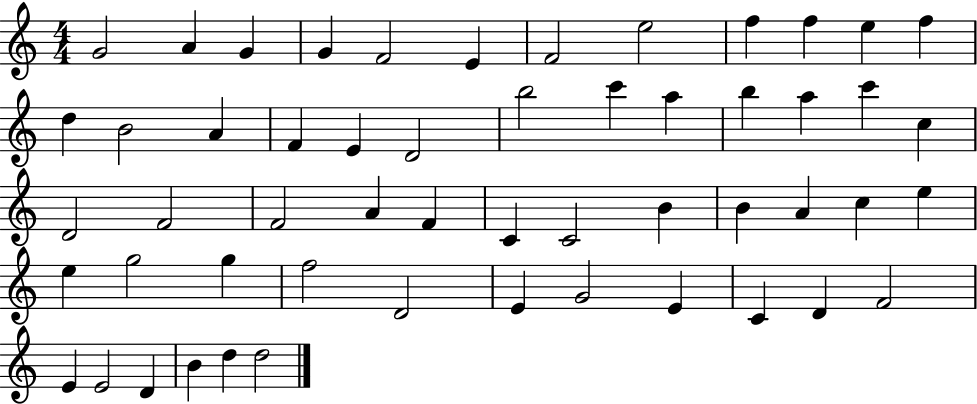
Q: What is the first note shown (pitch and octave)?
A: G4